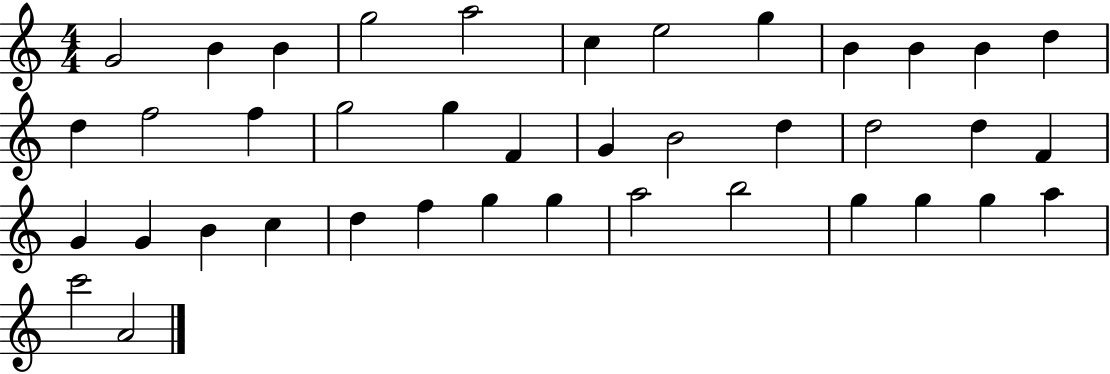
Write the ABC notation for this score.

X:1
T:
M:4/4
L:1/8
K:C
G4 B2 B2 | g4 a4 | c2 e4 g2 | B2 B2 B2 d2 |
d2 f4 f2 | g4 g2 F2 | G2 B4 d2 | d4 d2 F2 |
G2 G2 B2 c2 | d2 f2 g2 g2 | a4 b4 | g2 g2 g2 a2 |
c'4 A4 |]